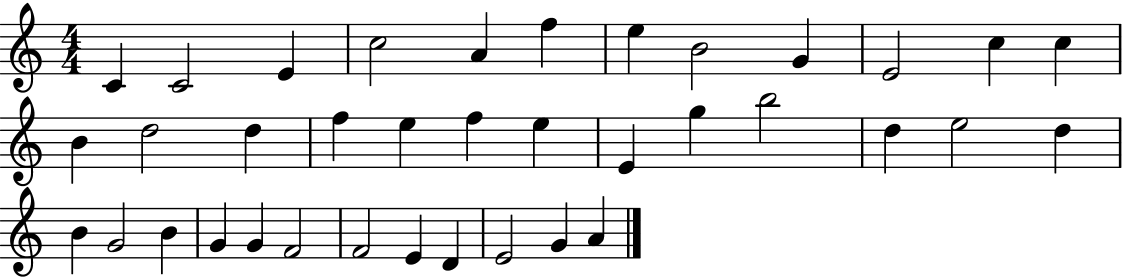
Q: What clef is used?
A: treble